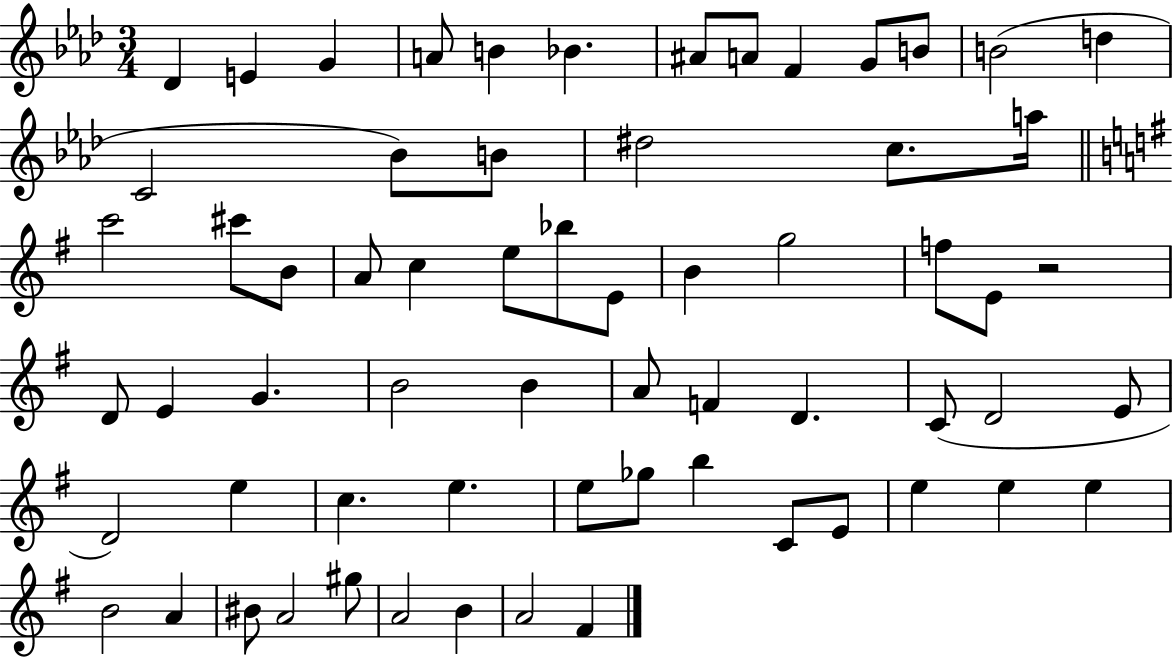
{
  \clef treble
  \numericTimeSignature
  \time 3/4
  \key aes \major
  des'4 e'4 g'4 | a'8 b'4 bes'4. | ais'8 a'8 f'4 g'8 b'8 | b'2( d''4 | \break c'2 bes'8) b'8 | dis''2 c''8. a''16 | \bar "||" \break \key g \major c'''2 cis'''8 b'8 | a'8 c''4 e''8 bes''8 e'8 | b'4 g''2 | f''8 e'8 r2 | \break d'8 e'4 g'4. | b'2 b'4 | a'8 f'4 d'4. | c'8( d'2 e'8 | \break d'2) e''4 | c''4. e''4. | e''8 ges''8 b''4 c'8 e'8 | e''4 e''4 e''4 | \break b'2 a'4 | bis'8 a'2 gis''8 | a'2 b'4 | a'2 fis'4 | \break \bar "|."
}